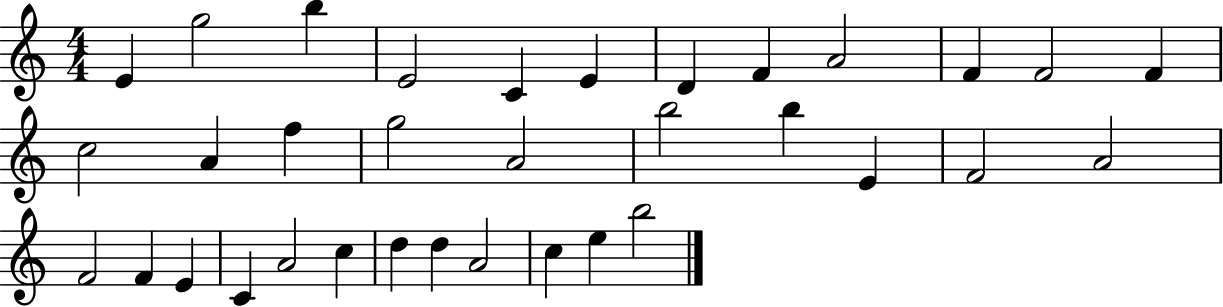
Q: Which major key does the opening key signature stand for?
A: C major